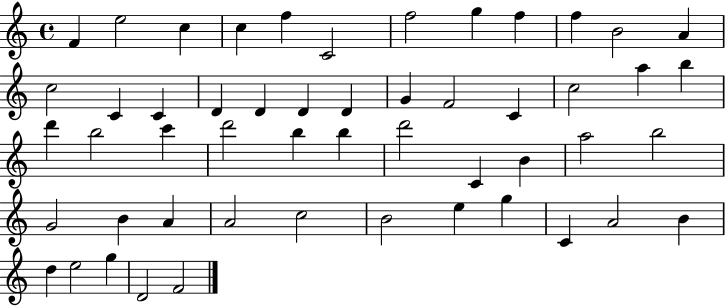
F4/q E5/h C5/q C5/q F5/q C4/h F5/h G5/q F5/q F5/q B4/h A4/q C5/h C4/q C4/q D4/q D4/q D4/q D4/q G4/q F4/h C4/q C5/h A5/q B5/q D6/q B5/h C6/q D6/h B5/q B5/q D6/h C4/q B4/q A5/h B5/h G4/h B4/q A4/q A4/h C5/h B4/h E5/q G5/q C4/q A4/h B4/q D5/q E5/h G5/q D4/h F4/h